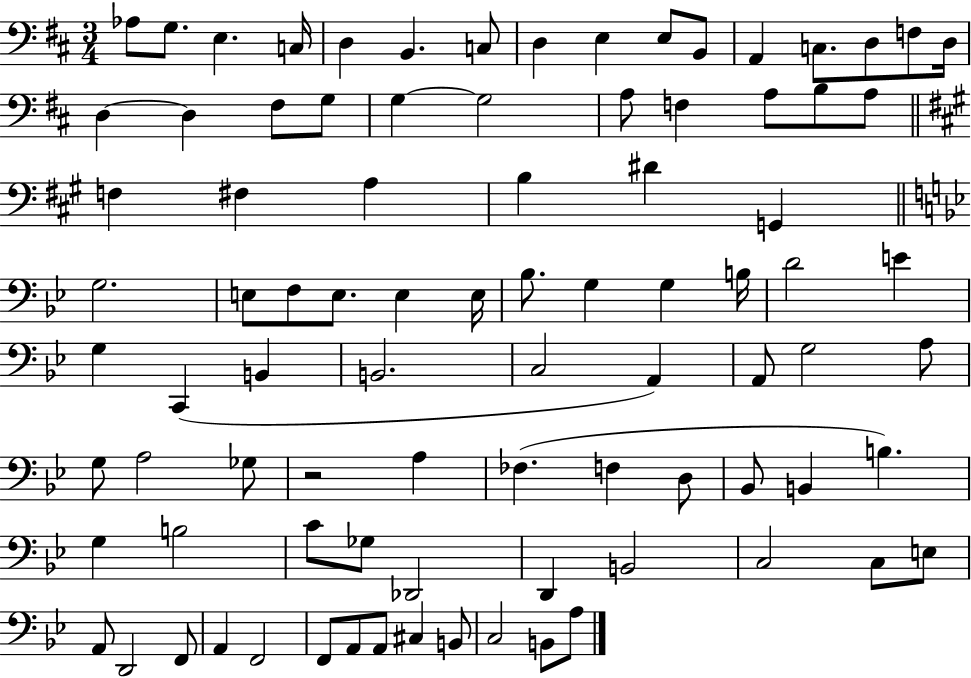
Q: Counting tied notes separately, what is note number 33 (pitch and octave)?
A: G2